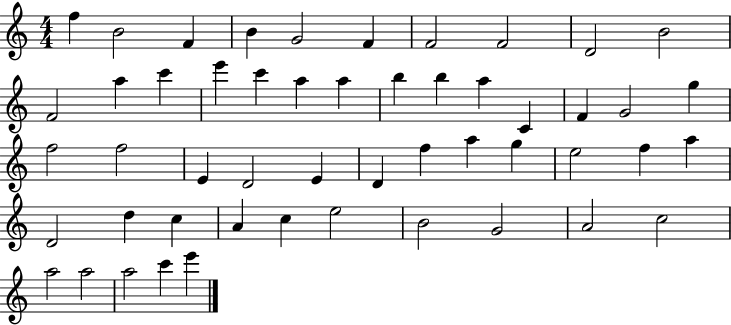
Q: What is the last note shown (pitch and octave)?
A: E6